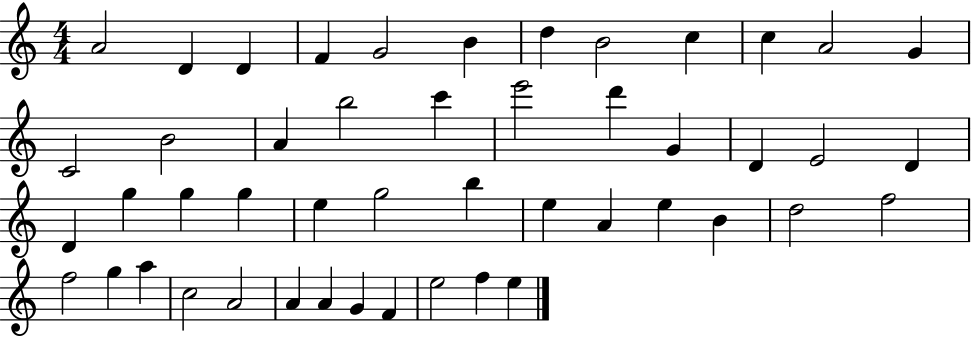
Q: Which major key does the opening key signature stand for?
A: C major